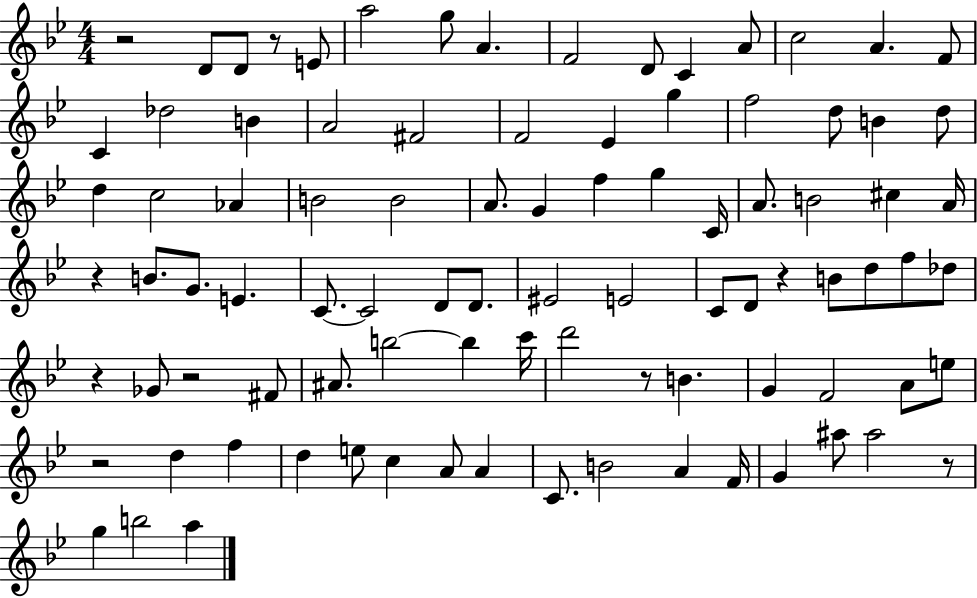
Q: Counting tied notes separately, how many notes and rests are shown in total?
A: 92